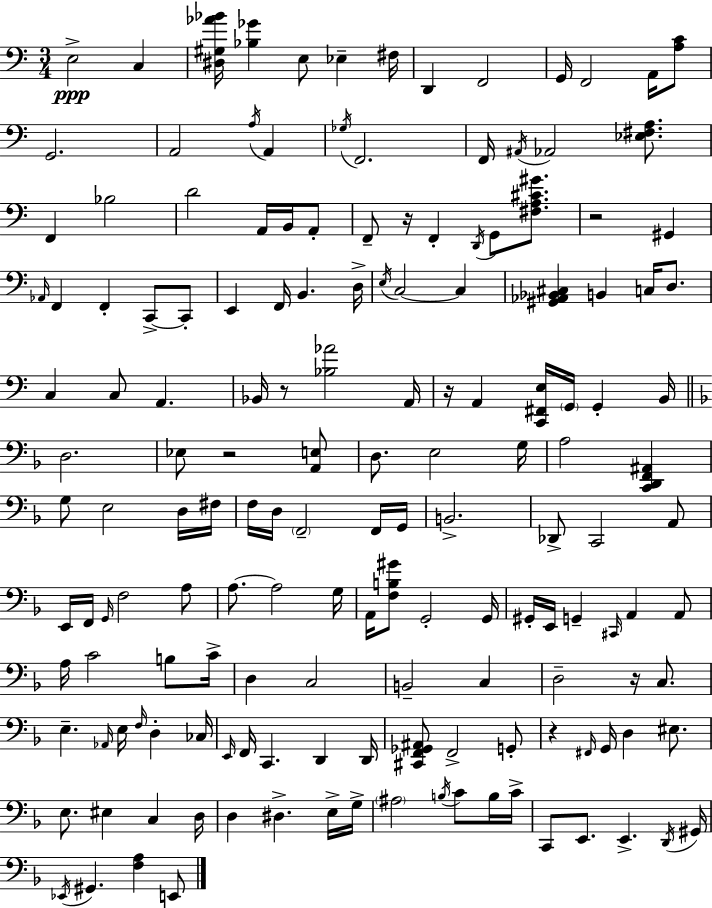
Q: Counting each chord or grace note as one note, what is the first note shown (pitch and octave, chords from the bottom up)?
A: E3